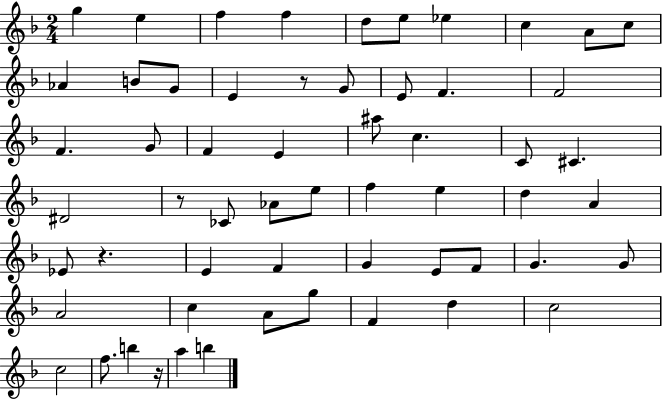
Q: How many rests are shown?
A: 4